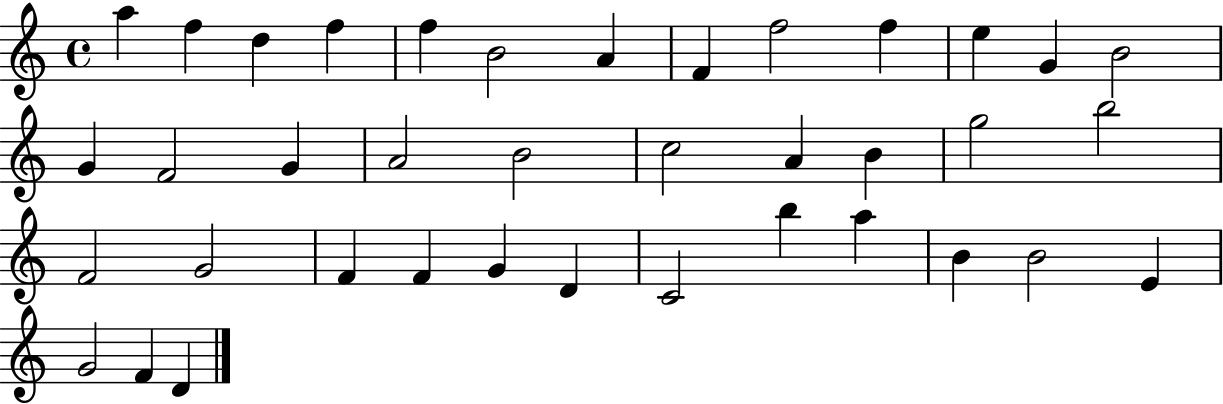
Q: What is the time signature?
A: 4/4